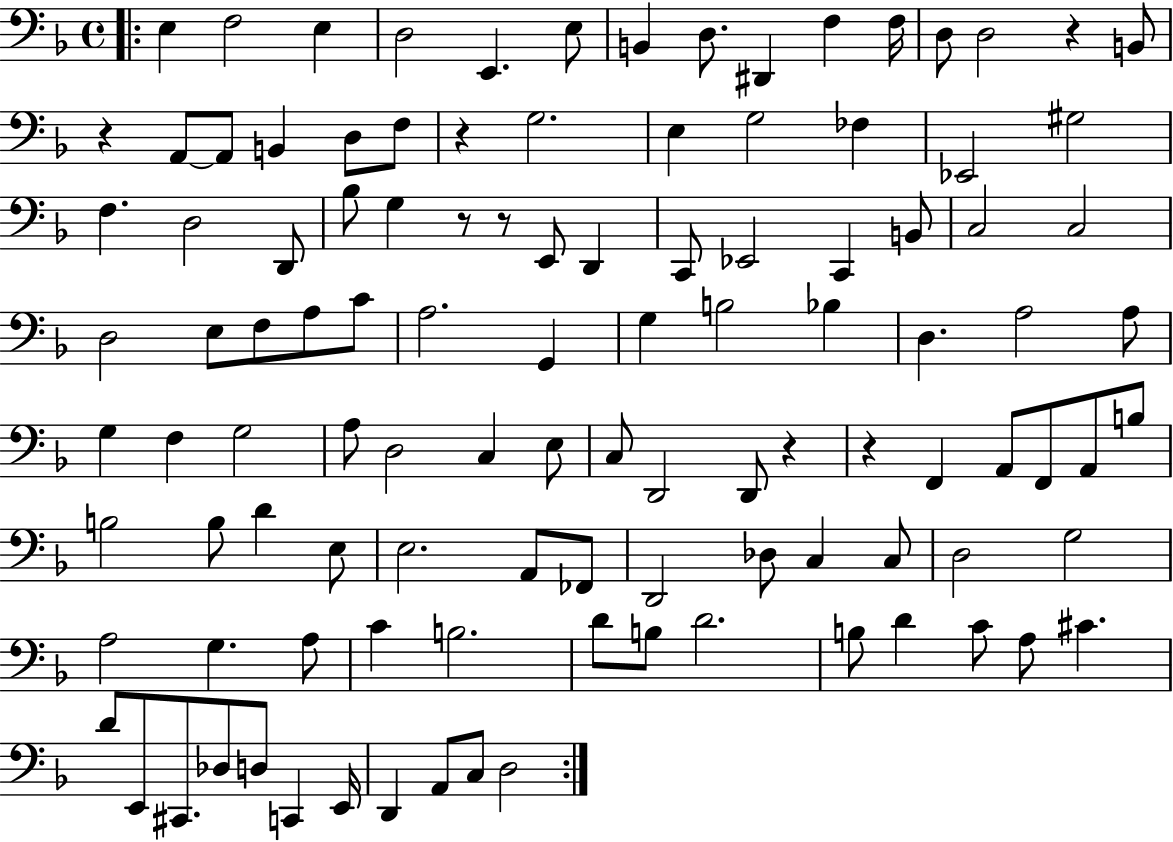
{
  \clef bass
  \time 4/4
  \defaultTimeSignature
  \key f \major
  \repeat volta 2 { \bar ".|:" e4 f2 e4 | d2 e,4. e8 | b,4 d8. dis,4 f4 f16 | d8 d2 r4 b,8 | \break r4 a,8~ a,8 b,4 d8 f8 | r4 g2. | e4 g2 fes4 | ees,2 gis2 | \break f4. d2 d,8 | bes8 g4 r8 r8 e,8 d,4 | c,8 ees,2 c,4 b,8 | c2 c2 | \break d2 e8 f8 a8 c'8 | a2. g,4 | g4 b2 bes4 | d4. a2 a8 | \break g4 f4 g2 | a8 d2 c4 e8 | c8 d,2 d,8 r4 | r4 f,4 a,8 f,8 a,8 b8 | \break b2 b8 d'4 e8 | e2. a,8 fes,8 | d,2 des8 c4 c8 | d2 g2 | \break a2 g4. a8 | c'4 b2. | d'8 b8 d'2. | b8 d'4 c'8 a8 cis'4. | \break d'8 e,8 cis,8. des8 d8 c,4 e,16 | d,4 a,8 c8 d2 | }
}